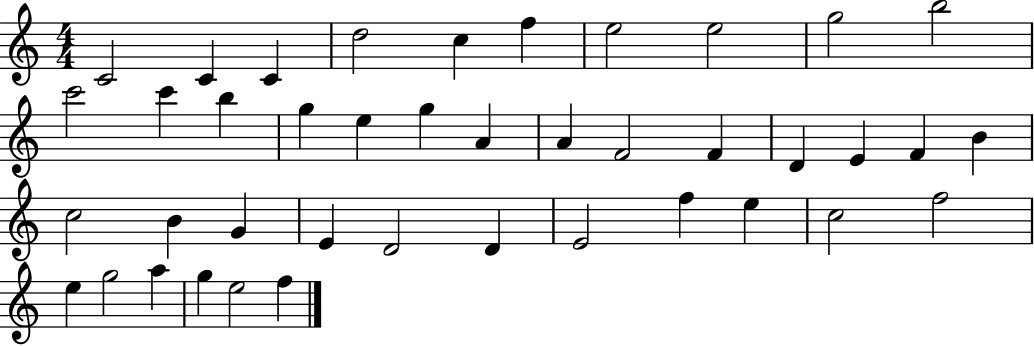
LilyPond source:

{
  \clef treble
  \numericTimeSignature
  \time 4/4
  \key c \major
  c'2 c'4 c'4 | d''2 c''4 f''4 | e''2 e''2 | g''2 b''2 | \break c'''2 c'''4 b''4 | g''4 e''4 g''4 a'4 | a'4 f'2 f'4 | d'4 e'4 f'4 b'4 | \break c''2 b'4 g'4 | e'4 d'2 d'4 | e'2 f''4 e''4 | c''2 f''2 | \break e''4 g''2 a''4 | g''4 e''2 f''4 | \bar "|."
}